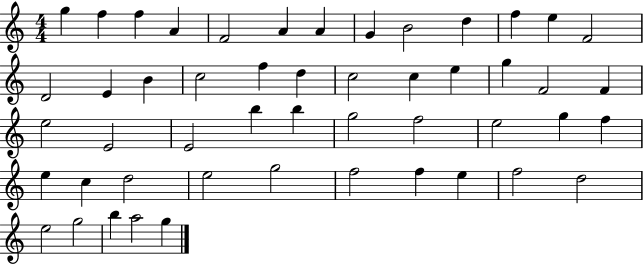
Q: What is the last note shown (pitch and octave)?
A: G5